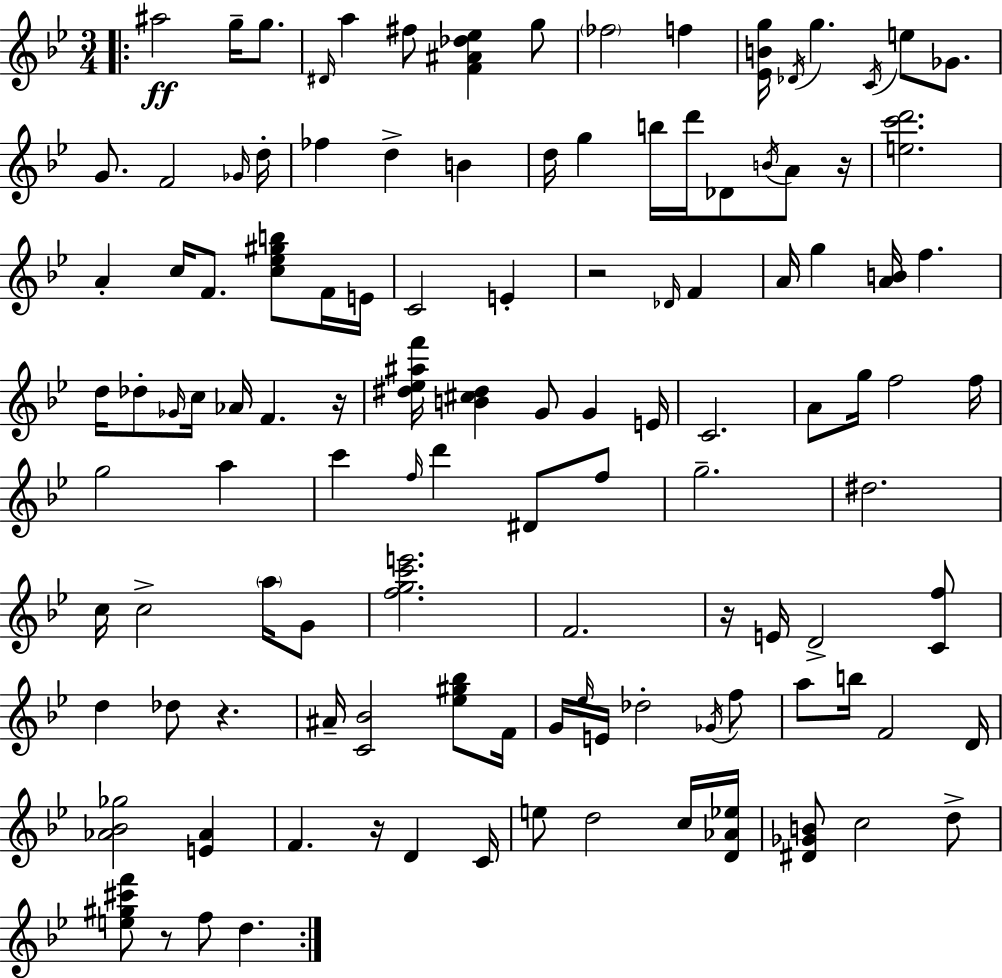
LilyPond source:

{
  \clef treble
  \numericTimeSignature
  \time 3/4
  \key bes \major
  \repeat volta 2 { \bar ".|:" ais''2\ff g''16-- g''8. | \grace { dis'16 } a''4 fis''8 <f' ais' des'' ees''>4 g''8 | \parenthesize fes''2 f''4 | <ees' b' g''>16 \acciaccatura { des'16 } g''4. \acciaccatura { c'16 } e''8 ges'8. | \break g'8. f'2 \grace { ges'16 } d''16-. | fes''4 d''4-> b'4 | d''16 g''4 b''16 d'''16 des'8 \acciaccatura { b'16 } a'8 r16 | <e'' c''' d'''>2. | \break a'4-. c''16 f'8. <c'' ees'' gis'' b''>8 f'16 e'16 | c'2 e'4-. | r2 \grace { des'16 } f'4 | a'16 g''4 <a' b'>16 f''4. | \break d''16 des''8-. \grace { ges'16 } c''16 aes'16 f'4. r16 | <dis'' ees'' ais'' f'''>16 <b' cis'' dis''>4 g'8 g'4 e'16 | c'2. | a'8 g''16 f''2 f''16 | \break g''2 a''4 | c'''4 \grace { f''16 } d'''4 dis'8 f''8 | g''2.-- | dis''2. | \break c''16 c''2-> \parenthesize a''16 g'8 | <f'' g'' c''' e'''>2. | f'2. | r16 e'16 d'2-> <c' f''>8 | \break d''4 des''8 r4. | ais'16-- <c' bes'>2 <ees'' gis'' bes''>8 f'16 | g'16 \grace { ees''16 } e'16 des''2-. \acciaccatura { ges'16 } f''8 | a''8 b''16 f'2 d'16 | \break <aes' bes' ges''>2 <e' aes'>4 | f'4. r16 d'4 c'16 | e''8 d''2 c''16 <d' aes' ees''>16 | <dis' ges' b'>8 c''2 d''8-> | \break <e'' gis'' cis''' f'''>8 r8 f''8 d''4. | }
}